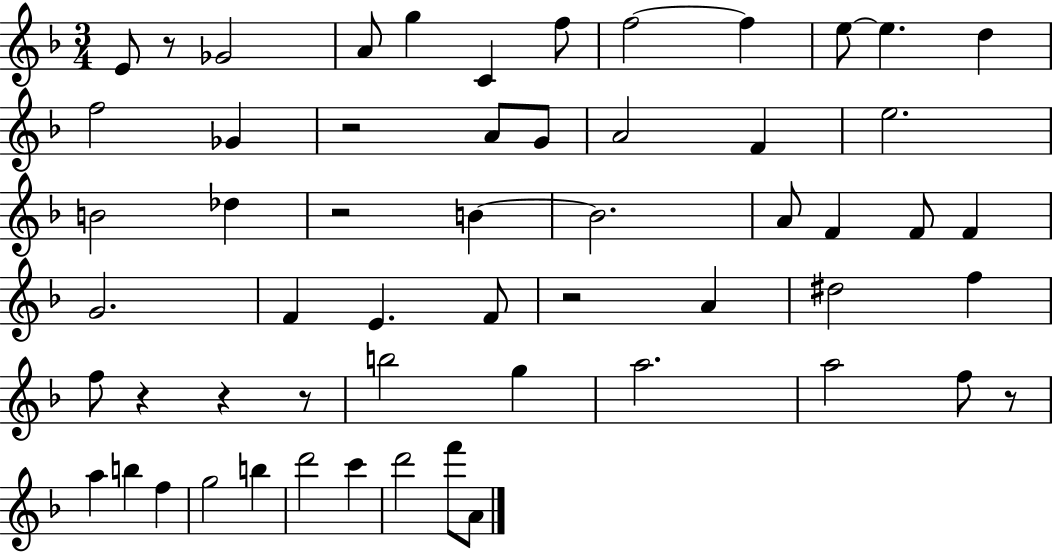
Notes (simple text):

E4/e R/e Gb4/h A4/e G5/q C4/q F5/e F5/h F5/q E5/e E5/q. D5/q F5/h Gb4/q R/h A4/e G4/e A4/h F4/q E5/h. B4/h Db5/q R/h B4/q B4/h. A4/e F4/q F4/e F4/q G4/h. F4/q E4/q. F4/e R/h A4/q D#5/h F5/q F5/e R/q R/q R/e B5/h G5/q A5/h. A5/h F5/e R/e A5/q B5/q F5/q G5/h B5/q D6/h C6/q D6/h F6/e A4/e